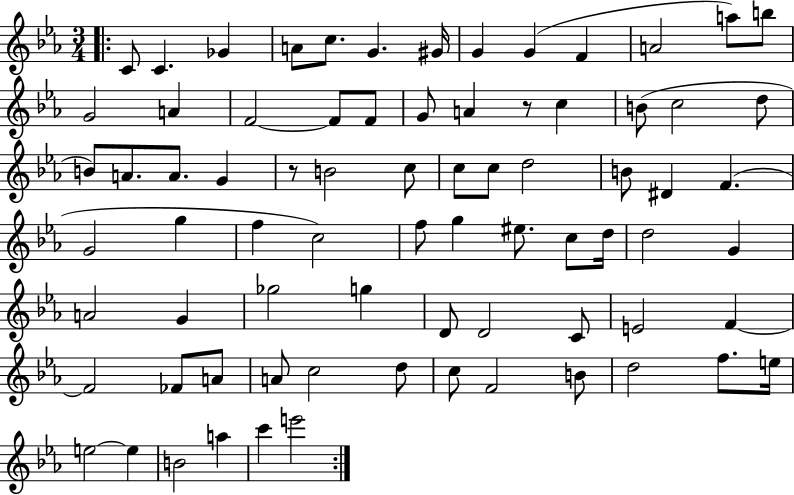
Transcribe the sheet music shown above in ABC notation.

X:1
T:
M:3/4
L:1/8
K:Eb
|: C C3 _G2 | =A c3/2 G3 ^G/2 | G2 (G2 F2 | =A4 =a) =b |
G4 =A2 | F4- F F | G =A2 z c2 | (=B c4 d |
=B) =A3/2 =A3/2 G2 | z =B4 c | c c d4 | =B ^D2 (F3 |
G4 g2 | f2 c4) | f g2 ^e3/2 c d/2 | d4 G2 |
=A4 G2 | _g4 =g2 | D D4 C | =E4 F2- |
F4 _F =A | =A c4 d | c F4 =B | d4 f3/2 =e/2 |
=e4- =e2 | =B4 =a2 | c'2 =e'4 :|